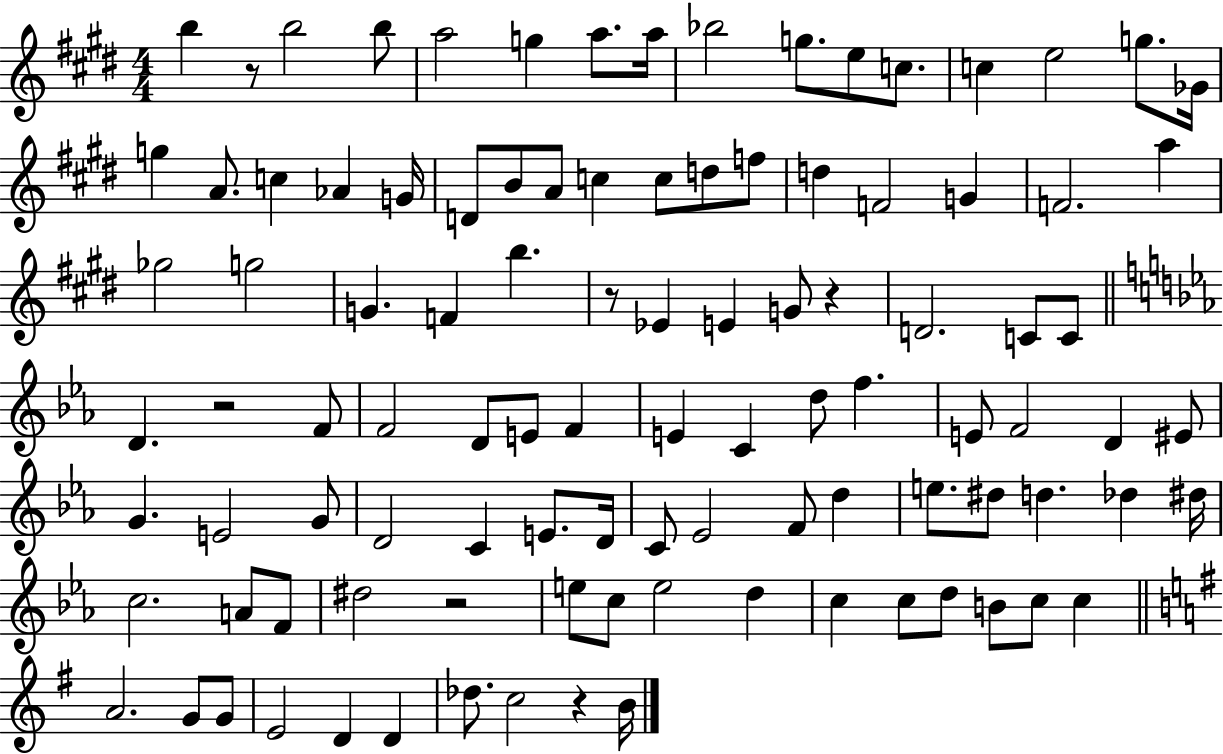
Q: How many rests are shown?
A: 6